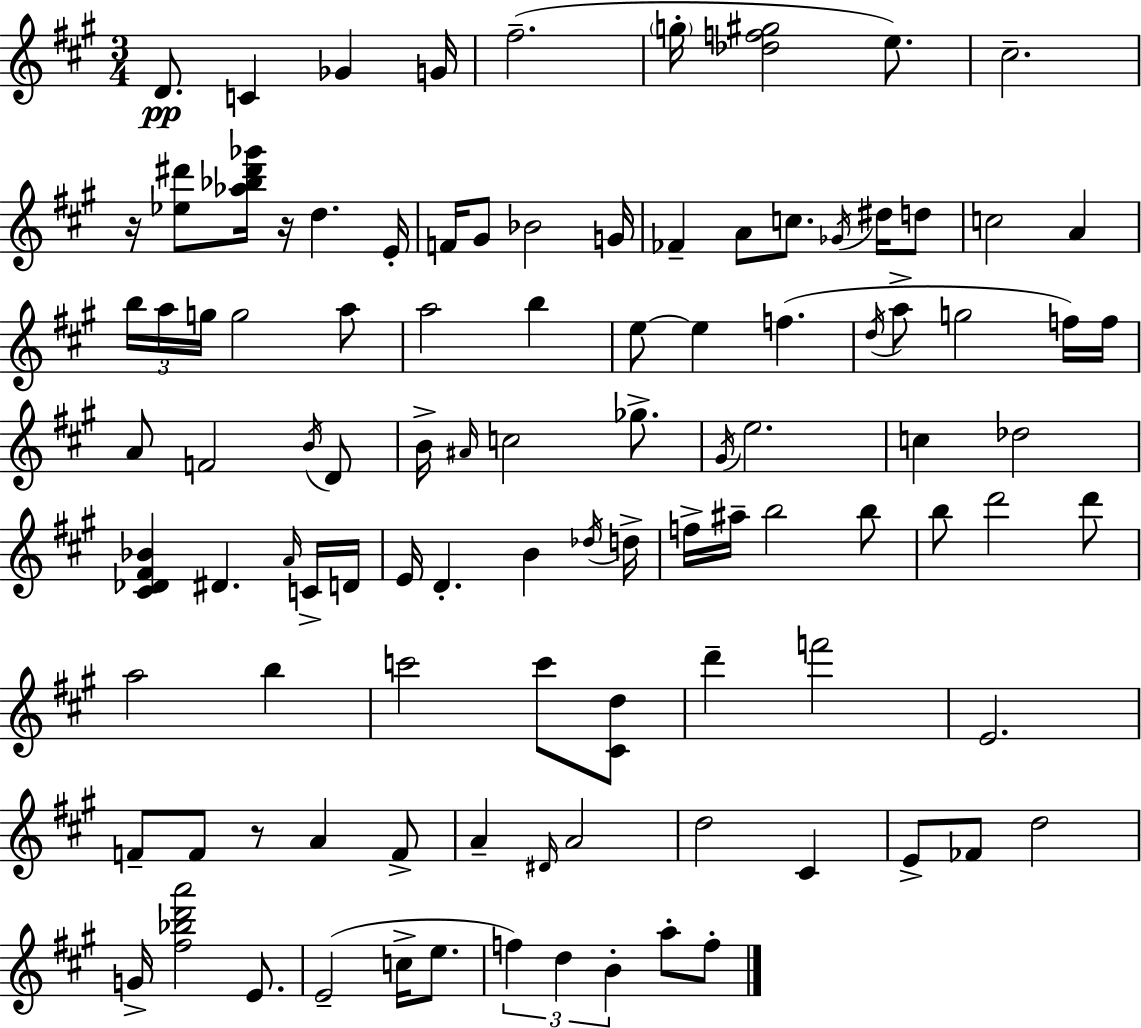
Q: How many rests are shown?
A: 3